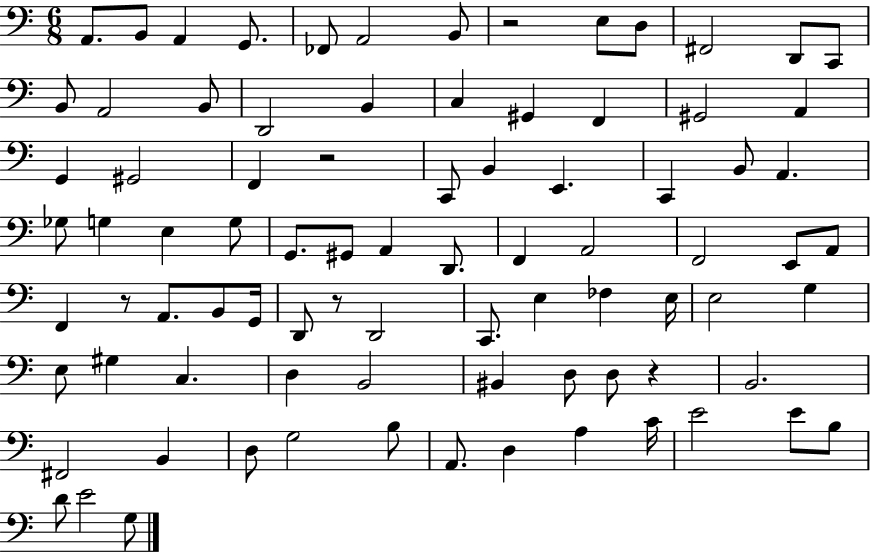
A2/e. B2/e A2/q G2/e. Fb2/e A2/h B2/e R/h E3/e D3/e F#2/h D2/e C2/e B2/e A2/h B2/e D2/h B2/q C3/q G#2/q F2/q G#2/h A2/q G2/q G#2/h F2/q R/h C2/e B2/q E2/q. C2/q B2/e A2/q. Gb3/e G3/q E3/q G3/e G2/e. G#2/e A2/q D2/e. F2/q A2/h F2/h E2/e A2/e F2/q R/e A2/e. B2/e G2/s D2/e R/e D2/h C2/e. E3/q Fb3/q E3/s E3/h G3/q E3/e G#3/q C3/q. D3/q B2/h B#2/q D3/e D3/e R/q B2/h. F#2/h B2/q D3/e G3/h B3/e A2/e. D3/q A3/q C4/s E4/h E4/e B3/e D4/e E4/h G3/e